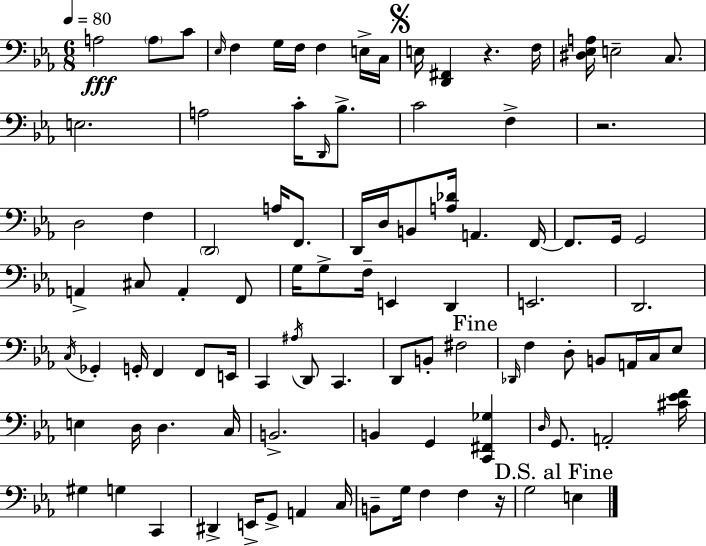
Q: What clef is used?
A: bass